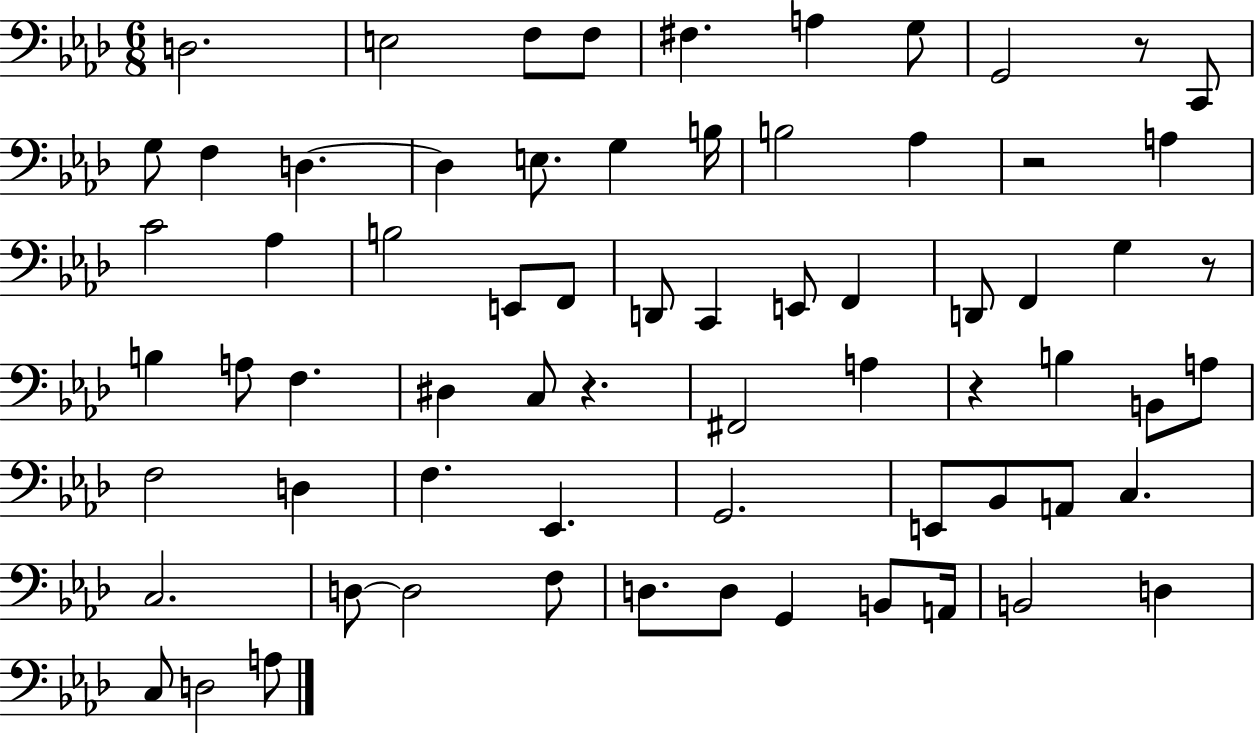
{
  \clef bass
  \numericTimeSignature
  \time 6/8
  \key aes \major
  d2. | e2 f8 f8 | fis4. a4 g8 | g,2 r8 c,8 | \break g8 f4 d4.~ | d4 e8. g4 b16 | b2 aes4 | r2 a4 | \break c'2 aes4 | b2 e,8 f,8 | d,8 c,4 e,8 f,4 | d,8 f,4 g4 r8 | \break b4 a8 f4. | dis4 c8 r4. | fis,2 a4 | r4 b4 b,8 a8 | \break f2 d4 | f4. ees,4. | g,2. | e,8 bes,8 a,8 c4. | \break c2. | d8~ d2 f8 | d8. d8 g,4 b,8 a,16 | b,2 d4 | \break c8 d2 a8 | \bar "|."
}